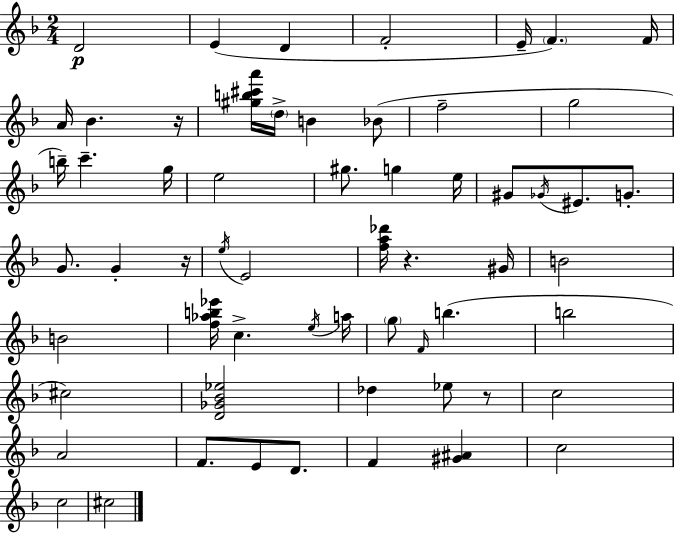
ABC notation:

X:1
T:
M:2/4
L:1/8
K:Dm
!p!D4 | (E2 D2 | .F4 | !tenuto!E/2 F3) F/2 |
A/2 B3 z/2 | [^g=b^c'a']/2 !accent!d/2 =B2 (_B | !tenuto!f4 | g4 |
!tenuto!=b/2) !tenuto!c'3 g/2 | e4 | ^g3/2 =g2 e/2 | ^G {/_G/2} ^E3/2 .=G3/2 |
G3/2 .G2 z/2 | {/e/2} E4 | [fa_d']/2 z3 ^G/2 | =B4 |
=B4 | [f_a=b_e']/2 !accent!c3 {/=e/2} =a/2 | g {F/2} (=b3 | =b4 |
^c4) | [D_GB_e]4 | _d2 _e z | c4 |
A4 | F3/2 E D3/2 | F2 [^G^A]2 | c4 |
c4 | ^c4 |]